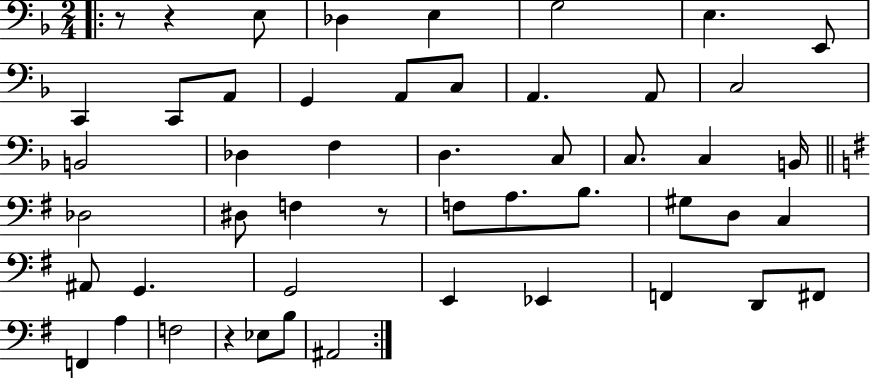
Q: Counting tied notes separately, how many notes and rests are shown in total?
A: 50